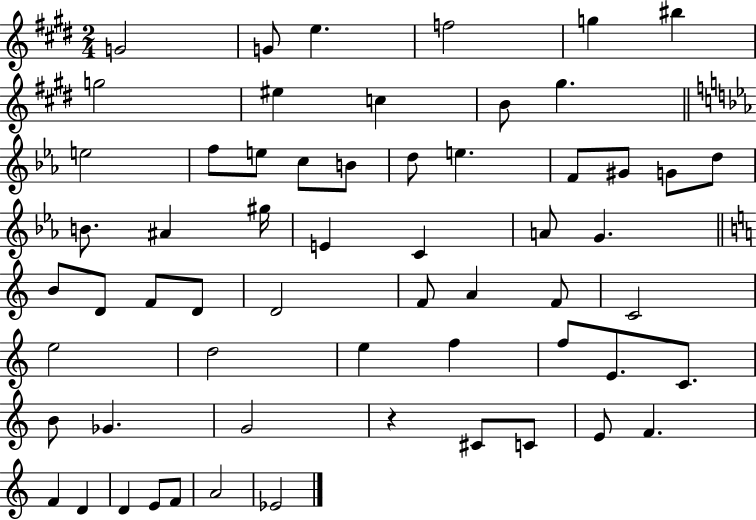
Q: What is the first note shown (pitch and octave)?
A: G4